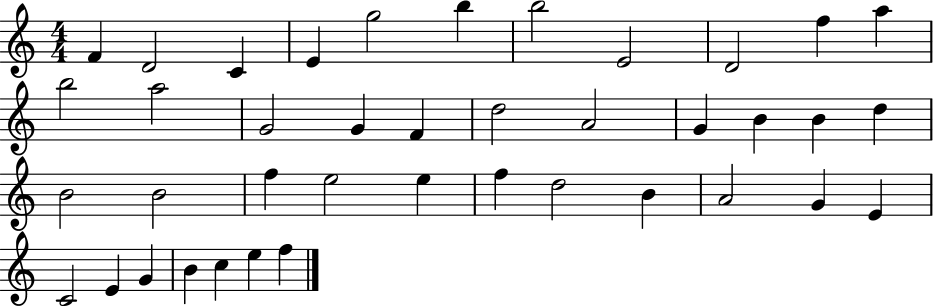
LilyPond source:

{
  \clef treble
  \numericTimeSignature
  \time 4/4
  \key c \major
  f'4 d'2 c'4 | e'4 g''2 b''4 | b''2 e'2 | d'2 f''4 a''4 | \break b''2 a''2 | g'2 g'4 f'4 | d''2 a'2 | g'4 b'4 b'4 d''4 | \break b'2 b'2 | f''4 e''2 e''4 | f''4 d''2 b'4 | a'2 g'4 e'4 | \break c'2 e'4 g'4 | b'4 c''4 e''4 f''4 | \bar "|."
}